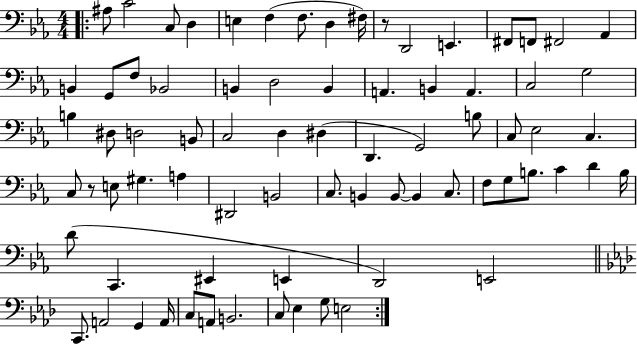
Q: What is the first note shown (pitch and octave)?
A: A#3